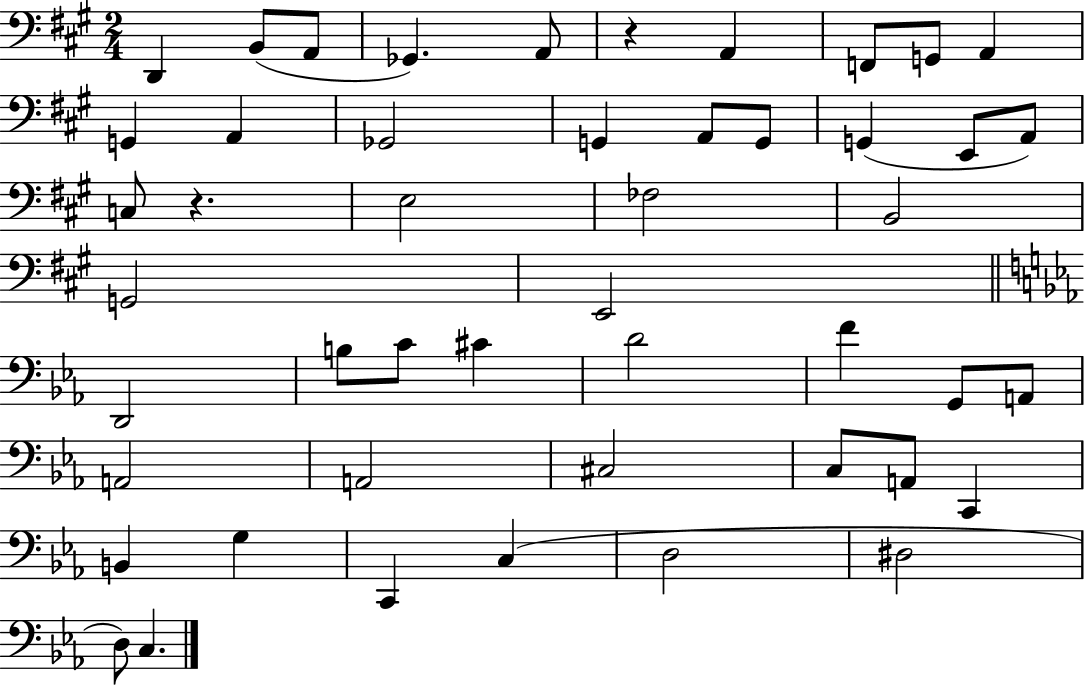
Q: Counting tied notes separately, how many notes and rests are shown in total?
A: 48